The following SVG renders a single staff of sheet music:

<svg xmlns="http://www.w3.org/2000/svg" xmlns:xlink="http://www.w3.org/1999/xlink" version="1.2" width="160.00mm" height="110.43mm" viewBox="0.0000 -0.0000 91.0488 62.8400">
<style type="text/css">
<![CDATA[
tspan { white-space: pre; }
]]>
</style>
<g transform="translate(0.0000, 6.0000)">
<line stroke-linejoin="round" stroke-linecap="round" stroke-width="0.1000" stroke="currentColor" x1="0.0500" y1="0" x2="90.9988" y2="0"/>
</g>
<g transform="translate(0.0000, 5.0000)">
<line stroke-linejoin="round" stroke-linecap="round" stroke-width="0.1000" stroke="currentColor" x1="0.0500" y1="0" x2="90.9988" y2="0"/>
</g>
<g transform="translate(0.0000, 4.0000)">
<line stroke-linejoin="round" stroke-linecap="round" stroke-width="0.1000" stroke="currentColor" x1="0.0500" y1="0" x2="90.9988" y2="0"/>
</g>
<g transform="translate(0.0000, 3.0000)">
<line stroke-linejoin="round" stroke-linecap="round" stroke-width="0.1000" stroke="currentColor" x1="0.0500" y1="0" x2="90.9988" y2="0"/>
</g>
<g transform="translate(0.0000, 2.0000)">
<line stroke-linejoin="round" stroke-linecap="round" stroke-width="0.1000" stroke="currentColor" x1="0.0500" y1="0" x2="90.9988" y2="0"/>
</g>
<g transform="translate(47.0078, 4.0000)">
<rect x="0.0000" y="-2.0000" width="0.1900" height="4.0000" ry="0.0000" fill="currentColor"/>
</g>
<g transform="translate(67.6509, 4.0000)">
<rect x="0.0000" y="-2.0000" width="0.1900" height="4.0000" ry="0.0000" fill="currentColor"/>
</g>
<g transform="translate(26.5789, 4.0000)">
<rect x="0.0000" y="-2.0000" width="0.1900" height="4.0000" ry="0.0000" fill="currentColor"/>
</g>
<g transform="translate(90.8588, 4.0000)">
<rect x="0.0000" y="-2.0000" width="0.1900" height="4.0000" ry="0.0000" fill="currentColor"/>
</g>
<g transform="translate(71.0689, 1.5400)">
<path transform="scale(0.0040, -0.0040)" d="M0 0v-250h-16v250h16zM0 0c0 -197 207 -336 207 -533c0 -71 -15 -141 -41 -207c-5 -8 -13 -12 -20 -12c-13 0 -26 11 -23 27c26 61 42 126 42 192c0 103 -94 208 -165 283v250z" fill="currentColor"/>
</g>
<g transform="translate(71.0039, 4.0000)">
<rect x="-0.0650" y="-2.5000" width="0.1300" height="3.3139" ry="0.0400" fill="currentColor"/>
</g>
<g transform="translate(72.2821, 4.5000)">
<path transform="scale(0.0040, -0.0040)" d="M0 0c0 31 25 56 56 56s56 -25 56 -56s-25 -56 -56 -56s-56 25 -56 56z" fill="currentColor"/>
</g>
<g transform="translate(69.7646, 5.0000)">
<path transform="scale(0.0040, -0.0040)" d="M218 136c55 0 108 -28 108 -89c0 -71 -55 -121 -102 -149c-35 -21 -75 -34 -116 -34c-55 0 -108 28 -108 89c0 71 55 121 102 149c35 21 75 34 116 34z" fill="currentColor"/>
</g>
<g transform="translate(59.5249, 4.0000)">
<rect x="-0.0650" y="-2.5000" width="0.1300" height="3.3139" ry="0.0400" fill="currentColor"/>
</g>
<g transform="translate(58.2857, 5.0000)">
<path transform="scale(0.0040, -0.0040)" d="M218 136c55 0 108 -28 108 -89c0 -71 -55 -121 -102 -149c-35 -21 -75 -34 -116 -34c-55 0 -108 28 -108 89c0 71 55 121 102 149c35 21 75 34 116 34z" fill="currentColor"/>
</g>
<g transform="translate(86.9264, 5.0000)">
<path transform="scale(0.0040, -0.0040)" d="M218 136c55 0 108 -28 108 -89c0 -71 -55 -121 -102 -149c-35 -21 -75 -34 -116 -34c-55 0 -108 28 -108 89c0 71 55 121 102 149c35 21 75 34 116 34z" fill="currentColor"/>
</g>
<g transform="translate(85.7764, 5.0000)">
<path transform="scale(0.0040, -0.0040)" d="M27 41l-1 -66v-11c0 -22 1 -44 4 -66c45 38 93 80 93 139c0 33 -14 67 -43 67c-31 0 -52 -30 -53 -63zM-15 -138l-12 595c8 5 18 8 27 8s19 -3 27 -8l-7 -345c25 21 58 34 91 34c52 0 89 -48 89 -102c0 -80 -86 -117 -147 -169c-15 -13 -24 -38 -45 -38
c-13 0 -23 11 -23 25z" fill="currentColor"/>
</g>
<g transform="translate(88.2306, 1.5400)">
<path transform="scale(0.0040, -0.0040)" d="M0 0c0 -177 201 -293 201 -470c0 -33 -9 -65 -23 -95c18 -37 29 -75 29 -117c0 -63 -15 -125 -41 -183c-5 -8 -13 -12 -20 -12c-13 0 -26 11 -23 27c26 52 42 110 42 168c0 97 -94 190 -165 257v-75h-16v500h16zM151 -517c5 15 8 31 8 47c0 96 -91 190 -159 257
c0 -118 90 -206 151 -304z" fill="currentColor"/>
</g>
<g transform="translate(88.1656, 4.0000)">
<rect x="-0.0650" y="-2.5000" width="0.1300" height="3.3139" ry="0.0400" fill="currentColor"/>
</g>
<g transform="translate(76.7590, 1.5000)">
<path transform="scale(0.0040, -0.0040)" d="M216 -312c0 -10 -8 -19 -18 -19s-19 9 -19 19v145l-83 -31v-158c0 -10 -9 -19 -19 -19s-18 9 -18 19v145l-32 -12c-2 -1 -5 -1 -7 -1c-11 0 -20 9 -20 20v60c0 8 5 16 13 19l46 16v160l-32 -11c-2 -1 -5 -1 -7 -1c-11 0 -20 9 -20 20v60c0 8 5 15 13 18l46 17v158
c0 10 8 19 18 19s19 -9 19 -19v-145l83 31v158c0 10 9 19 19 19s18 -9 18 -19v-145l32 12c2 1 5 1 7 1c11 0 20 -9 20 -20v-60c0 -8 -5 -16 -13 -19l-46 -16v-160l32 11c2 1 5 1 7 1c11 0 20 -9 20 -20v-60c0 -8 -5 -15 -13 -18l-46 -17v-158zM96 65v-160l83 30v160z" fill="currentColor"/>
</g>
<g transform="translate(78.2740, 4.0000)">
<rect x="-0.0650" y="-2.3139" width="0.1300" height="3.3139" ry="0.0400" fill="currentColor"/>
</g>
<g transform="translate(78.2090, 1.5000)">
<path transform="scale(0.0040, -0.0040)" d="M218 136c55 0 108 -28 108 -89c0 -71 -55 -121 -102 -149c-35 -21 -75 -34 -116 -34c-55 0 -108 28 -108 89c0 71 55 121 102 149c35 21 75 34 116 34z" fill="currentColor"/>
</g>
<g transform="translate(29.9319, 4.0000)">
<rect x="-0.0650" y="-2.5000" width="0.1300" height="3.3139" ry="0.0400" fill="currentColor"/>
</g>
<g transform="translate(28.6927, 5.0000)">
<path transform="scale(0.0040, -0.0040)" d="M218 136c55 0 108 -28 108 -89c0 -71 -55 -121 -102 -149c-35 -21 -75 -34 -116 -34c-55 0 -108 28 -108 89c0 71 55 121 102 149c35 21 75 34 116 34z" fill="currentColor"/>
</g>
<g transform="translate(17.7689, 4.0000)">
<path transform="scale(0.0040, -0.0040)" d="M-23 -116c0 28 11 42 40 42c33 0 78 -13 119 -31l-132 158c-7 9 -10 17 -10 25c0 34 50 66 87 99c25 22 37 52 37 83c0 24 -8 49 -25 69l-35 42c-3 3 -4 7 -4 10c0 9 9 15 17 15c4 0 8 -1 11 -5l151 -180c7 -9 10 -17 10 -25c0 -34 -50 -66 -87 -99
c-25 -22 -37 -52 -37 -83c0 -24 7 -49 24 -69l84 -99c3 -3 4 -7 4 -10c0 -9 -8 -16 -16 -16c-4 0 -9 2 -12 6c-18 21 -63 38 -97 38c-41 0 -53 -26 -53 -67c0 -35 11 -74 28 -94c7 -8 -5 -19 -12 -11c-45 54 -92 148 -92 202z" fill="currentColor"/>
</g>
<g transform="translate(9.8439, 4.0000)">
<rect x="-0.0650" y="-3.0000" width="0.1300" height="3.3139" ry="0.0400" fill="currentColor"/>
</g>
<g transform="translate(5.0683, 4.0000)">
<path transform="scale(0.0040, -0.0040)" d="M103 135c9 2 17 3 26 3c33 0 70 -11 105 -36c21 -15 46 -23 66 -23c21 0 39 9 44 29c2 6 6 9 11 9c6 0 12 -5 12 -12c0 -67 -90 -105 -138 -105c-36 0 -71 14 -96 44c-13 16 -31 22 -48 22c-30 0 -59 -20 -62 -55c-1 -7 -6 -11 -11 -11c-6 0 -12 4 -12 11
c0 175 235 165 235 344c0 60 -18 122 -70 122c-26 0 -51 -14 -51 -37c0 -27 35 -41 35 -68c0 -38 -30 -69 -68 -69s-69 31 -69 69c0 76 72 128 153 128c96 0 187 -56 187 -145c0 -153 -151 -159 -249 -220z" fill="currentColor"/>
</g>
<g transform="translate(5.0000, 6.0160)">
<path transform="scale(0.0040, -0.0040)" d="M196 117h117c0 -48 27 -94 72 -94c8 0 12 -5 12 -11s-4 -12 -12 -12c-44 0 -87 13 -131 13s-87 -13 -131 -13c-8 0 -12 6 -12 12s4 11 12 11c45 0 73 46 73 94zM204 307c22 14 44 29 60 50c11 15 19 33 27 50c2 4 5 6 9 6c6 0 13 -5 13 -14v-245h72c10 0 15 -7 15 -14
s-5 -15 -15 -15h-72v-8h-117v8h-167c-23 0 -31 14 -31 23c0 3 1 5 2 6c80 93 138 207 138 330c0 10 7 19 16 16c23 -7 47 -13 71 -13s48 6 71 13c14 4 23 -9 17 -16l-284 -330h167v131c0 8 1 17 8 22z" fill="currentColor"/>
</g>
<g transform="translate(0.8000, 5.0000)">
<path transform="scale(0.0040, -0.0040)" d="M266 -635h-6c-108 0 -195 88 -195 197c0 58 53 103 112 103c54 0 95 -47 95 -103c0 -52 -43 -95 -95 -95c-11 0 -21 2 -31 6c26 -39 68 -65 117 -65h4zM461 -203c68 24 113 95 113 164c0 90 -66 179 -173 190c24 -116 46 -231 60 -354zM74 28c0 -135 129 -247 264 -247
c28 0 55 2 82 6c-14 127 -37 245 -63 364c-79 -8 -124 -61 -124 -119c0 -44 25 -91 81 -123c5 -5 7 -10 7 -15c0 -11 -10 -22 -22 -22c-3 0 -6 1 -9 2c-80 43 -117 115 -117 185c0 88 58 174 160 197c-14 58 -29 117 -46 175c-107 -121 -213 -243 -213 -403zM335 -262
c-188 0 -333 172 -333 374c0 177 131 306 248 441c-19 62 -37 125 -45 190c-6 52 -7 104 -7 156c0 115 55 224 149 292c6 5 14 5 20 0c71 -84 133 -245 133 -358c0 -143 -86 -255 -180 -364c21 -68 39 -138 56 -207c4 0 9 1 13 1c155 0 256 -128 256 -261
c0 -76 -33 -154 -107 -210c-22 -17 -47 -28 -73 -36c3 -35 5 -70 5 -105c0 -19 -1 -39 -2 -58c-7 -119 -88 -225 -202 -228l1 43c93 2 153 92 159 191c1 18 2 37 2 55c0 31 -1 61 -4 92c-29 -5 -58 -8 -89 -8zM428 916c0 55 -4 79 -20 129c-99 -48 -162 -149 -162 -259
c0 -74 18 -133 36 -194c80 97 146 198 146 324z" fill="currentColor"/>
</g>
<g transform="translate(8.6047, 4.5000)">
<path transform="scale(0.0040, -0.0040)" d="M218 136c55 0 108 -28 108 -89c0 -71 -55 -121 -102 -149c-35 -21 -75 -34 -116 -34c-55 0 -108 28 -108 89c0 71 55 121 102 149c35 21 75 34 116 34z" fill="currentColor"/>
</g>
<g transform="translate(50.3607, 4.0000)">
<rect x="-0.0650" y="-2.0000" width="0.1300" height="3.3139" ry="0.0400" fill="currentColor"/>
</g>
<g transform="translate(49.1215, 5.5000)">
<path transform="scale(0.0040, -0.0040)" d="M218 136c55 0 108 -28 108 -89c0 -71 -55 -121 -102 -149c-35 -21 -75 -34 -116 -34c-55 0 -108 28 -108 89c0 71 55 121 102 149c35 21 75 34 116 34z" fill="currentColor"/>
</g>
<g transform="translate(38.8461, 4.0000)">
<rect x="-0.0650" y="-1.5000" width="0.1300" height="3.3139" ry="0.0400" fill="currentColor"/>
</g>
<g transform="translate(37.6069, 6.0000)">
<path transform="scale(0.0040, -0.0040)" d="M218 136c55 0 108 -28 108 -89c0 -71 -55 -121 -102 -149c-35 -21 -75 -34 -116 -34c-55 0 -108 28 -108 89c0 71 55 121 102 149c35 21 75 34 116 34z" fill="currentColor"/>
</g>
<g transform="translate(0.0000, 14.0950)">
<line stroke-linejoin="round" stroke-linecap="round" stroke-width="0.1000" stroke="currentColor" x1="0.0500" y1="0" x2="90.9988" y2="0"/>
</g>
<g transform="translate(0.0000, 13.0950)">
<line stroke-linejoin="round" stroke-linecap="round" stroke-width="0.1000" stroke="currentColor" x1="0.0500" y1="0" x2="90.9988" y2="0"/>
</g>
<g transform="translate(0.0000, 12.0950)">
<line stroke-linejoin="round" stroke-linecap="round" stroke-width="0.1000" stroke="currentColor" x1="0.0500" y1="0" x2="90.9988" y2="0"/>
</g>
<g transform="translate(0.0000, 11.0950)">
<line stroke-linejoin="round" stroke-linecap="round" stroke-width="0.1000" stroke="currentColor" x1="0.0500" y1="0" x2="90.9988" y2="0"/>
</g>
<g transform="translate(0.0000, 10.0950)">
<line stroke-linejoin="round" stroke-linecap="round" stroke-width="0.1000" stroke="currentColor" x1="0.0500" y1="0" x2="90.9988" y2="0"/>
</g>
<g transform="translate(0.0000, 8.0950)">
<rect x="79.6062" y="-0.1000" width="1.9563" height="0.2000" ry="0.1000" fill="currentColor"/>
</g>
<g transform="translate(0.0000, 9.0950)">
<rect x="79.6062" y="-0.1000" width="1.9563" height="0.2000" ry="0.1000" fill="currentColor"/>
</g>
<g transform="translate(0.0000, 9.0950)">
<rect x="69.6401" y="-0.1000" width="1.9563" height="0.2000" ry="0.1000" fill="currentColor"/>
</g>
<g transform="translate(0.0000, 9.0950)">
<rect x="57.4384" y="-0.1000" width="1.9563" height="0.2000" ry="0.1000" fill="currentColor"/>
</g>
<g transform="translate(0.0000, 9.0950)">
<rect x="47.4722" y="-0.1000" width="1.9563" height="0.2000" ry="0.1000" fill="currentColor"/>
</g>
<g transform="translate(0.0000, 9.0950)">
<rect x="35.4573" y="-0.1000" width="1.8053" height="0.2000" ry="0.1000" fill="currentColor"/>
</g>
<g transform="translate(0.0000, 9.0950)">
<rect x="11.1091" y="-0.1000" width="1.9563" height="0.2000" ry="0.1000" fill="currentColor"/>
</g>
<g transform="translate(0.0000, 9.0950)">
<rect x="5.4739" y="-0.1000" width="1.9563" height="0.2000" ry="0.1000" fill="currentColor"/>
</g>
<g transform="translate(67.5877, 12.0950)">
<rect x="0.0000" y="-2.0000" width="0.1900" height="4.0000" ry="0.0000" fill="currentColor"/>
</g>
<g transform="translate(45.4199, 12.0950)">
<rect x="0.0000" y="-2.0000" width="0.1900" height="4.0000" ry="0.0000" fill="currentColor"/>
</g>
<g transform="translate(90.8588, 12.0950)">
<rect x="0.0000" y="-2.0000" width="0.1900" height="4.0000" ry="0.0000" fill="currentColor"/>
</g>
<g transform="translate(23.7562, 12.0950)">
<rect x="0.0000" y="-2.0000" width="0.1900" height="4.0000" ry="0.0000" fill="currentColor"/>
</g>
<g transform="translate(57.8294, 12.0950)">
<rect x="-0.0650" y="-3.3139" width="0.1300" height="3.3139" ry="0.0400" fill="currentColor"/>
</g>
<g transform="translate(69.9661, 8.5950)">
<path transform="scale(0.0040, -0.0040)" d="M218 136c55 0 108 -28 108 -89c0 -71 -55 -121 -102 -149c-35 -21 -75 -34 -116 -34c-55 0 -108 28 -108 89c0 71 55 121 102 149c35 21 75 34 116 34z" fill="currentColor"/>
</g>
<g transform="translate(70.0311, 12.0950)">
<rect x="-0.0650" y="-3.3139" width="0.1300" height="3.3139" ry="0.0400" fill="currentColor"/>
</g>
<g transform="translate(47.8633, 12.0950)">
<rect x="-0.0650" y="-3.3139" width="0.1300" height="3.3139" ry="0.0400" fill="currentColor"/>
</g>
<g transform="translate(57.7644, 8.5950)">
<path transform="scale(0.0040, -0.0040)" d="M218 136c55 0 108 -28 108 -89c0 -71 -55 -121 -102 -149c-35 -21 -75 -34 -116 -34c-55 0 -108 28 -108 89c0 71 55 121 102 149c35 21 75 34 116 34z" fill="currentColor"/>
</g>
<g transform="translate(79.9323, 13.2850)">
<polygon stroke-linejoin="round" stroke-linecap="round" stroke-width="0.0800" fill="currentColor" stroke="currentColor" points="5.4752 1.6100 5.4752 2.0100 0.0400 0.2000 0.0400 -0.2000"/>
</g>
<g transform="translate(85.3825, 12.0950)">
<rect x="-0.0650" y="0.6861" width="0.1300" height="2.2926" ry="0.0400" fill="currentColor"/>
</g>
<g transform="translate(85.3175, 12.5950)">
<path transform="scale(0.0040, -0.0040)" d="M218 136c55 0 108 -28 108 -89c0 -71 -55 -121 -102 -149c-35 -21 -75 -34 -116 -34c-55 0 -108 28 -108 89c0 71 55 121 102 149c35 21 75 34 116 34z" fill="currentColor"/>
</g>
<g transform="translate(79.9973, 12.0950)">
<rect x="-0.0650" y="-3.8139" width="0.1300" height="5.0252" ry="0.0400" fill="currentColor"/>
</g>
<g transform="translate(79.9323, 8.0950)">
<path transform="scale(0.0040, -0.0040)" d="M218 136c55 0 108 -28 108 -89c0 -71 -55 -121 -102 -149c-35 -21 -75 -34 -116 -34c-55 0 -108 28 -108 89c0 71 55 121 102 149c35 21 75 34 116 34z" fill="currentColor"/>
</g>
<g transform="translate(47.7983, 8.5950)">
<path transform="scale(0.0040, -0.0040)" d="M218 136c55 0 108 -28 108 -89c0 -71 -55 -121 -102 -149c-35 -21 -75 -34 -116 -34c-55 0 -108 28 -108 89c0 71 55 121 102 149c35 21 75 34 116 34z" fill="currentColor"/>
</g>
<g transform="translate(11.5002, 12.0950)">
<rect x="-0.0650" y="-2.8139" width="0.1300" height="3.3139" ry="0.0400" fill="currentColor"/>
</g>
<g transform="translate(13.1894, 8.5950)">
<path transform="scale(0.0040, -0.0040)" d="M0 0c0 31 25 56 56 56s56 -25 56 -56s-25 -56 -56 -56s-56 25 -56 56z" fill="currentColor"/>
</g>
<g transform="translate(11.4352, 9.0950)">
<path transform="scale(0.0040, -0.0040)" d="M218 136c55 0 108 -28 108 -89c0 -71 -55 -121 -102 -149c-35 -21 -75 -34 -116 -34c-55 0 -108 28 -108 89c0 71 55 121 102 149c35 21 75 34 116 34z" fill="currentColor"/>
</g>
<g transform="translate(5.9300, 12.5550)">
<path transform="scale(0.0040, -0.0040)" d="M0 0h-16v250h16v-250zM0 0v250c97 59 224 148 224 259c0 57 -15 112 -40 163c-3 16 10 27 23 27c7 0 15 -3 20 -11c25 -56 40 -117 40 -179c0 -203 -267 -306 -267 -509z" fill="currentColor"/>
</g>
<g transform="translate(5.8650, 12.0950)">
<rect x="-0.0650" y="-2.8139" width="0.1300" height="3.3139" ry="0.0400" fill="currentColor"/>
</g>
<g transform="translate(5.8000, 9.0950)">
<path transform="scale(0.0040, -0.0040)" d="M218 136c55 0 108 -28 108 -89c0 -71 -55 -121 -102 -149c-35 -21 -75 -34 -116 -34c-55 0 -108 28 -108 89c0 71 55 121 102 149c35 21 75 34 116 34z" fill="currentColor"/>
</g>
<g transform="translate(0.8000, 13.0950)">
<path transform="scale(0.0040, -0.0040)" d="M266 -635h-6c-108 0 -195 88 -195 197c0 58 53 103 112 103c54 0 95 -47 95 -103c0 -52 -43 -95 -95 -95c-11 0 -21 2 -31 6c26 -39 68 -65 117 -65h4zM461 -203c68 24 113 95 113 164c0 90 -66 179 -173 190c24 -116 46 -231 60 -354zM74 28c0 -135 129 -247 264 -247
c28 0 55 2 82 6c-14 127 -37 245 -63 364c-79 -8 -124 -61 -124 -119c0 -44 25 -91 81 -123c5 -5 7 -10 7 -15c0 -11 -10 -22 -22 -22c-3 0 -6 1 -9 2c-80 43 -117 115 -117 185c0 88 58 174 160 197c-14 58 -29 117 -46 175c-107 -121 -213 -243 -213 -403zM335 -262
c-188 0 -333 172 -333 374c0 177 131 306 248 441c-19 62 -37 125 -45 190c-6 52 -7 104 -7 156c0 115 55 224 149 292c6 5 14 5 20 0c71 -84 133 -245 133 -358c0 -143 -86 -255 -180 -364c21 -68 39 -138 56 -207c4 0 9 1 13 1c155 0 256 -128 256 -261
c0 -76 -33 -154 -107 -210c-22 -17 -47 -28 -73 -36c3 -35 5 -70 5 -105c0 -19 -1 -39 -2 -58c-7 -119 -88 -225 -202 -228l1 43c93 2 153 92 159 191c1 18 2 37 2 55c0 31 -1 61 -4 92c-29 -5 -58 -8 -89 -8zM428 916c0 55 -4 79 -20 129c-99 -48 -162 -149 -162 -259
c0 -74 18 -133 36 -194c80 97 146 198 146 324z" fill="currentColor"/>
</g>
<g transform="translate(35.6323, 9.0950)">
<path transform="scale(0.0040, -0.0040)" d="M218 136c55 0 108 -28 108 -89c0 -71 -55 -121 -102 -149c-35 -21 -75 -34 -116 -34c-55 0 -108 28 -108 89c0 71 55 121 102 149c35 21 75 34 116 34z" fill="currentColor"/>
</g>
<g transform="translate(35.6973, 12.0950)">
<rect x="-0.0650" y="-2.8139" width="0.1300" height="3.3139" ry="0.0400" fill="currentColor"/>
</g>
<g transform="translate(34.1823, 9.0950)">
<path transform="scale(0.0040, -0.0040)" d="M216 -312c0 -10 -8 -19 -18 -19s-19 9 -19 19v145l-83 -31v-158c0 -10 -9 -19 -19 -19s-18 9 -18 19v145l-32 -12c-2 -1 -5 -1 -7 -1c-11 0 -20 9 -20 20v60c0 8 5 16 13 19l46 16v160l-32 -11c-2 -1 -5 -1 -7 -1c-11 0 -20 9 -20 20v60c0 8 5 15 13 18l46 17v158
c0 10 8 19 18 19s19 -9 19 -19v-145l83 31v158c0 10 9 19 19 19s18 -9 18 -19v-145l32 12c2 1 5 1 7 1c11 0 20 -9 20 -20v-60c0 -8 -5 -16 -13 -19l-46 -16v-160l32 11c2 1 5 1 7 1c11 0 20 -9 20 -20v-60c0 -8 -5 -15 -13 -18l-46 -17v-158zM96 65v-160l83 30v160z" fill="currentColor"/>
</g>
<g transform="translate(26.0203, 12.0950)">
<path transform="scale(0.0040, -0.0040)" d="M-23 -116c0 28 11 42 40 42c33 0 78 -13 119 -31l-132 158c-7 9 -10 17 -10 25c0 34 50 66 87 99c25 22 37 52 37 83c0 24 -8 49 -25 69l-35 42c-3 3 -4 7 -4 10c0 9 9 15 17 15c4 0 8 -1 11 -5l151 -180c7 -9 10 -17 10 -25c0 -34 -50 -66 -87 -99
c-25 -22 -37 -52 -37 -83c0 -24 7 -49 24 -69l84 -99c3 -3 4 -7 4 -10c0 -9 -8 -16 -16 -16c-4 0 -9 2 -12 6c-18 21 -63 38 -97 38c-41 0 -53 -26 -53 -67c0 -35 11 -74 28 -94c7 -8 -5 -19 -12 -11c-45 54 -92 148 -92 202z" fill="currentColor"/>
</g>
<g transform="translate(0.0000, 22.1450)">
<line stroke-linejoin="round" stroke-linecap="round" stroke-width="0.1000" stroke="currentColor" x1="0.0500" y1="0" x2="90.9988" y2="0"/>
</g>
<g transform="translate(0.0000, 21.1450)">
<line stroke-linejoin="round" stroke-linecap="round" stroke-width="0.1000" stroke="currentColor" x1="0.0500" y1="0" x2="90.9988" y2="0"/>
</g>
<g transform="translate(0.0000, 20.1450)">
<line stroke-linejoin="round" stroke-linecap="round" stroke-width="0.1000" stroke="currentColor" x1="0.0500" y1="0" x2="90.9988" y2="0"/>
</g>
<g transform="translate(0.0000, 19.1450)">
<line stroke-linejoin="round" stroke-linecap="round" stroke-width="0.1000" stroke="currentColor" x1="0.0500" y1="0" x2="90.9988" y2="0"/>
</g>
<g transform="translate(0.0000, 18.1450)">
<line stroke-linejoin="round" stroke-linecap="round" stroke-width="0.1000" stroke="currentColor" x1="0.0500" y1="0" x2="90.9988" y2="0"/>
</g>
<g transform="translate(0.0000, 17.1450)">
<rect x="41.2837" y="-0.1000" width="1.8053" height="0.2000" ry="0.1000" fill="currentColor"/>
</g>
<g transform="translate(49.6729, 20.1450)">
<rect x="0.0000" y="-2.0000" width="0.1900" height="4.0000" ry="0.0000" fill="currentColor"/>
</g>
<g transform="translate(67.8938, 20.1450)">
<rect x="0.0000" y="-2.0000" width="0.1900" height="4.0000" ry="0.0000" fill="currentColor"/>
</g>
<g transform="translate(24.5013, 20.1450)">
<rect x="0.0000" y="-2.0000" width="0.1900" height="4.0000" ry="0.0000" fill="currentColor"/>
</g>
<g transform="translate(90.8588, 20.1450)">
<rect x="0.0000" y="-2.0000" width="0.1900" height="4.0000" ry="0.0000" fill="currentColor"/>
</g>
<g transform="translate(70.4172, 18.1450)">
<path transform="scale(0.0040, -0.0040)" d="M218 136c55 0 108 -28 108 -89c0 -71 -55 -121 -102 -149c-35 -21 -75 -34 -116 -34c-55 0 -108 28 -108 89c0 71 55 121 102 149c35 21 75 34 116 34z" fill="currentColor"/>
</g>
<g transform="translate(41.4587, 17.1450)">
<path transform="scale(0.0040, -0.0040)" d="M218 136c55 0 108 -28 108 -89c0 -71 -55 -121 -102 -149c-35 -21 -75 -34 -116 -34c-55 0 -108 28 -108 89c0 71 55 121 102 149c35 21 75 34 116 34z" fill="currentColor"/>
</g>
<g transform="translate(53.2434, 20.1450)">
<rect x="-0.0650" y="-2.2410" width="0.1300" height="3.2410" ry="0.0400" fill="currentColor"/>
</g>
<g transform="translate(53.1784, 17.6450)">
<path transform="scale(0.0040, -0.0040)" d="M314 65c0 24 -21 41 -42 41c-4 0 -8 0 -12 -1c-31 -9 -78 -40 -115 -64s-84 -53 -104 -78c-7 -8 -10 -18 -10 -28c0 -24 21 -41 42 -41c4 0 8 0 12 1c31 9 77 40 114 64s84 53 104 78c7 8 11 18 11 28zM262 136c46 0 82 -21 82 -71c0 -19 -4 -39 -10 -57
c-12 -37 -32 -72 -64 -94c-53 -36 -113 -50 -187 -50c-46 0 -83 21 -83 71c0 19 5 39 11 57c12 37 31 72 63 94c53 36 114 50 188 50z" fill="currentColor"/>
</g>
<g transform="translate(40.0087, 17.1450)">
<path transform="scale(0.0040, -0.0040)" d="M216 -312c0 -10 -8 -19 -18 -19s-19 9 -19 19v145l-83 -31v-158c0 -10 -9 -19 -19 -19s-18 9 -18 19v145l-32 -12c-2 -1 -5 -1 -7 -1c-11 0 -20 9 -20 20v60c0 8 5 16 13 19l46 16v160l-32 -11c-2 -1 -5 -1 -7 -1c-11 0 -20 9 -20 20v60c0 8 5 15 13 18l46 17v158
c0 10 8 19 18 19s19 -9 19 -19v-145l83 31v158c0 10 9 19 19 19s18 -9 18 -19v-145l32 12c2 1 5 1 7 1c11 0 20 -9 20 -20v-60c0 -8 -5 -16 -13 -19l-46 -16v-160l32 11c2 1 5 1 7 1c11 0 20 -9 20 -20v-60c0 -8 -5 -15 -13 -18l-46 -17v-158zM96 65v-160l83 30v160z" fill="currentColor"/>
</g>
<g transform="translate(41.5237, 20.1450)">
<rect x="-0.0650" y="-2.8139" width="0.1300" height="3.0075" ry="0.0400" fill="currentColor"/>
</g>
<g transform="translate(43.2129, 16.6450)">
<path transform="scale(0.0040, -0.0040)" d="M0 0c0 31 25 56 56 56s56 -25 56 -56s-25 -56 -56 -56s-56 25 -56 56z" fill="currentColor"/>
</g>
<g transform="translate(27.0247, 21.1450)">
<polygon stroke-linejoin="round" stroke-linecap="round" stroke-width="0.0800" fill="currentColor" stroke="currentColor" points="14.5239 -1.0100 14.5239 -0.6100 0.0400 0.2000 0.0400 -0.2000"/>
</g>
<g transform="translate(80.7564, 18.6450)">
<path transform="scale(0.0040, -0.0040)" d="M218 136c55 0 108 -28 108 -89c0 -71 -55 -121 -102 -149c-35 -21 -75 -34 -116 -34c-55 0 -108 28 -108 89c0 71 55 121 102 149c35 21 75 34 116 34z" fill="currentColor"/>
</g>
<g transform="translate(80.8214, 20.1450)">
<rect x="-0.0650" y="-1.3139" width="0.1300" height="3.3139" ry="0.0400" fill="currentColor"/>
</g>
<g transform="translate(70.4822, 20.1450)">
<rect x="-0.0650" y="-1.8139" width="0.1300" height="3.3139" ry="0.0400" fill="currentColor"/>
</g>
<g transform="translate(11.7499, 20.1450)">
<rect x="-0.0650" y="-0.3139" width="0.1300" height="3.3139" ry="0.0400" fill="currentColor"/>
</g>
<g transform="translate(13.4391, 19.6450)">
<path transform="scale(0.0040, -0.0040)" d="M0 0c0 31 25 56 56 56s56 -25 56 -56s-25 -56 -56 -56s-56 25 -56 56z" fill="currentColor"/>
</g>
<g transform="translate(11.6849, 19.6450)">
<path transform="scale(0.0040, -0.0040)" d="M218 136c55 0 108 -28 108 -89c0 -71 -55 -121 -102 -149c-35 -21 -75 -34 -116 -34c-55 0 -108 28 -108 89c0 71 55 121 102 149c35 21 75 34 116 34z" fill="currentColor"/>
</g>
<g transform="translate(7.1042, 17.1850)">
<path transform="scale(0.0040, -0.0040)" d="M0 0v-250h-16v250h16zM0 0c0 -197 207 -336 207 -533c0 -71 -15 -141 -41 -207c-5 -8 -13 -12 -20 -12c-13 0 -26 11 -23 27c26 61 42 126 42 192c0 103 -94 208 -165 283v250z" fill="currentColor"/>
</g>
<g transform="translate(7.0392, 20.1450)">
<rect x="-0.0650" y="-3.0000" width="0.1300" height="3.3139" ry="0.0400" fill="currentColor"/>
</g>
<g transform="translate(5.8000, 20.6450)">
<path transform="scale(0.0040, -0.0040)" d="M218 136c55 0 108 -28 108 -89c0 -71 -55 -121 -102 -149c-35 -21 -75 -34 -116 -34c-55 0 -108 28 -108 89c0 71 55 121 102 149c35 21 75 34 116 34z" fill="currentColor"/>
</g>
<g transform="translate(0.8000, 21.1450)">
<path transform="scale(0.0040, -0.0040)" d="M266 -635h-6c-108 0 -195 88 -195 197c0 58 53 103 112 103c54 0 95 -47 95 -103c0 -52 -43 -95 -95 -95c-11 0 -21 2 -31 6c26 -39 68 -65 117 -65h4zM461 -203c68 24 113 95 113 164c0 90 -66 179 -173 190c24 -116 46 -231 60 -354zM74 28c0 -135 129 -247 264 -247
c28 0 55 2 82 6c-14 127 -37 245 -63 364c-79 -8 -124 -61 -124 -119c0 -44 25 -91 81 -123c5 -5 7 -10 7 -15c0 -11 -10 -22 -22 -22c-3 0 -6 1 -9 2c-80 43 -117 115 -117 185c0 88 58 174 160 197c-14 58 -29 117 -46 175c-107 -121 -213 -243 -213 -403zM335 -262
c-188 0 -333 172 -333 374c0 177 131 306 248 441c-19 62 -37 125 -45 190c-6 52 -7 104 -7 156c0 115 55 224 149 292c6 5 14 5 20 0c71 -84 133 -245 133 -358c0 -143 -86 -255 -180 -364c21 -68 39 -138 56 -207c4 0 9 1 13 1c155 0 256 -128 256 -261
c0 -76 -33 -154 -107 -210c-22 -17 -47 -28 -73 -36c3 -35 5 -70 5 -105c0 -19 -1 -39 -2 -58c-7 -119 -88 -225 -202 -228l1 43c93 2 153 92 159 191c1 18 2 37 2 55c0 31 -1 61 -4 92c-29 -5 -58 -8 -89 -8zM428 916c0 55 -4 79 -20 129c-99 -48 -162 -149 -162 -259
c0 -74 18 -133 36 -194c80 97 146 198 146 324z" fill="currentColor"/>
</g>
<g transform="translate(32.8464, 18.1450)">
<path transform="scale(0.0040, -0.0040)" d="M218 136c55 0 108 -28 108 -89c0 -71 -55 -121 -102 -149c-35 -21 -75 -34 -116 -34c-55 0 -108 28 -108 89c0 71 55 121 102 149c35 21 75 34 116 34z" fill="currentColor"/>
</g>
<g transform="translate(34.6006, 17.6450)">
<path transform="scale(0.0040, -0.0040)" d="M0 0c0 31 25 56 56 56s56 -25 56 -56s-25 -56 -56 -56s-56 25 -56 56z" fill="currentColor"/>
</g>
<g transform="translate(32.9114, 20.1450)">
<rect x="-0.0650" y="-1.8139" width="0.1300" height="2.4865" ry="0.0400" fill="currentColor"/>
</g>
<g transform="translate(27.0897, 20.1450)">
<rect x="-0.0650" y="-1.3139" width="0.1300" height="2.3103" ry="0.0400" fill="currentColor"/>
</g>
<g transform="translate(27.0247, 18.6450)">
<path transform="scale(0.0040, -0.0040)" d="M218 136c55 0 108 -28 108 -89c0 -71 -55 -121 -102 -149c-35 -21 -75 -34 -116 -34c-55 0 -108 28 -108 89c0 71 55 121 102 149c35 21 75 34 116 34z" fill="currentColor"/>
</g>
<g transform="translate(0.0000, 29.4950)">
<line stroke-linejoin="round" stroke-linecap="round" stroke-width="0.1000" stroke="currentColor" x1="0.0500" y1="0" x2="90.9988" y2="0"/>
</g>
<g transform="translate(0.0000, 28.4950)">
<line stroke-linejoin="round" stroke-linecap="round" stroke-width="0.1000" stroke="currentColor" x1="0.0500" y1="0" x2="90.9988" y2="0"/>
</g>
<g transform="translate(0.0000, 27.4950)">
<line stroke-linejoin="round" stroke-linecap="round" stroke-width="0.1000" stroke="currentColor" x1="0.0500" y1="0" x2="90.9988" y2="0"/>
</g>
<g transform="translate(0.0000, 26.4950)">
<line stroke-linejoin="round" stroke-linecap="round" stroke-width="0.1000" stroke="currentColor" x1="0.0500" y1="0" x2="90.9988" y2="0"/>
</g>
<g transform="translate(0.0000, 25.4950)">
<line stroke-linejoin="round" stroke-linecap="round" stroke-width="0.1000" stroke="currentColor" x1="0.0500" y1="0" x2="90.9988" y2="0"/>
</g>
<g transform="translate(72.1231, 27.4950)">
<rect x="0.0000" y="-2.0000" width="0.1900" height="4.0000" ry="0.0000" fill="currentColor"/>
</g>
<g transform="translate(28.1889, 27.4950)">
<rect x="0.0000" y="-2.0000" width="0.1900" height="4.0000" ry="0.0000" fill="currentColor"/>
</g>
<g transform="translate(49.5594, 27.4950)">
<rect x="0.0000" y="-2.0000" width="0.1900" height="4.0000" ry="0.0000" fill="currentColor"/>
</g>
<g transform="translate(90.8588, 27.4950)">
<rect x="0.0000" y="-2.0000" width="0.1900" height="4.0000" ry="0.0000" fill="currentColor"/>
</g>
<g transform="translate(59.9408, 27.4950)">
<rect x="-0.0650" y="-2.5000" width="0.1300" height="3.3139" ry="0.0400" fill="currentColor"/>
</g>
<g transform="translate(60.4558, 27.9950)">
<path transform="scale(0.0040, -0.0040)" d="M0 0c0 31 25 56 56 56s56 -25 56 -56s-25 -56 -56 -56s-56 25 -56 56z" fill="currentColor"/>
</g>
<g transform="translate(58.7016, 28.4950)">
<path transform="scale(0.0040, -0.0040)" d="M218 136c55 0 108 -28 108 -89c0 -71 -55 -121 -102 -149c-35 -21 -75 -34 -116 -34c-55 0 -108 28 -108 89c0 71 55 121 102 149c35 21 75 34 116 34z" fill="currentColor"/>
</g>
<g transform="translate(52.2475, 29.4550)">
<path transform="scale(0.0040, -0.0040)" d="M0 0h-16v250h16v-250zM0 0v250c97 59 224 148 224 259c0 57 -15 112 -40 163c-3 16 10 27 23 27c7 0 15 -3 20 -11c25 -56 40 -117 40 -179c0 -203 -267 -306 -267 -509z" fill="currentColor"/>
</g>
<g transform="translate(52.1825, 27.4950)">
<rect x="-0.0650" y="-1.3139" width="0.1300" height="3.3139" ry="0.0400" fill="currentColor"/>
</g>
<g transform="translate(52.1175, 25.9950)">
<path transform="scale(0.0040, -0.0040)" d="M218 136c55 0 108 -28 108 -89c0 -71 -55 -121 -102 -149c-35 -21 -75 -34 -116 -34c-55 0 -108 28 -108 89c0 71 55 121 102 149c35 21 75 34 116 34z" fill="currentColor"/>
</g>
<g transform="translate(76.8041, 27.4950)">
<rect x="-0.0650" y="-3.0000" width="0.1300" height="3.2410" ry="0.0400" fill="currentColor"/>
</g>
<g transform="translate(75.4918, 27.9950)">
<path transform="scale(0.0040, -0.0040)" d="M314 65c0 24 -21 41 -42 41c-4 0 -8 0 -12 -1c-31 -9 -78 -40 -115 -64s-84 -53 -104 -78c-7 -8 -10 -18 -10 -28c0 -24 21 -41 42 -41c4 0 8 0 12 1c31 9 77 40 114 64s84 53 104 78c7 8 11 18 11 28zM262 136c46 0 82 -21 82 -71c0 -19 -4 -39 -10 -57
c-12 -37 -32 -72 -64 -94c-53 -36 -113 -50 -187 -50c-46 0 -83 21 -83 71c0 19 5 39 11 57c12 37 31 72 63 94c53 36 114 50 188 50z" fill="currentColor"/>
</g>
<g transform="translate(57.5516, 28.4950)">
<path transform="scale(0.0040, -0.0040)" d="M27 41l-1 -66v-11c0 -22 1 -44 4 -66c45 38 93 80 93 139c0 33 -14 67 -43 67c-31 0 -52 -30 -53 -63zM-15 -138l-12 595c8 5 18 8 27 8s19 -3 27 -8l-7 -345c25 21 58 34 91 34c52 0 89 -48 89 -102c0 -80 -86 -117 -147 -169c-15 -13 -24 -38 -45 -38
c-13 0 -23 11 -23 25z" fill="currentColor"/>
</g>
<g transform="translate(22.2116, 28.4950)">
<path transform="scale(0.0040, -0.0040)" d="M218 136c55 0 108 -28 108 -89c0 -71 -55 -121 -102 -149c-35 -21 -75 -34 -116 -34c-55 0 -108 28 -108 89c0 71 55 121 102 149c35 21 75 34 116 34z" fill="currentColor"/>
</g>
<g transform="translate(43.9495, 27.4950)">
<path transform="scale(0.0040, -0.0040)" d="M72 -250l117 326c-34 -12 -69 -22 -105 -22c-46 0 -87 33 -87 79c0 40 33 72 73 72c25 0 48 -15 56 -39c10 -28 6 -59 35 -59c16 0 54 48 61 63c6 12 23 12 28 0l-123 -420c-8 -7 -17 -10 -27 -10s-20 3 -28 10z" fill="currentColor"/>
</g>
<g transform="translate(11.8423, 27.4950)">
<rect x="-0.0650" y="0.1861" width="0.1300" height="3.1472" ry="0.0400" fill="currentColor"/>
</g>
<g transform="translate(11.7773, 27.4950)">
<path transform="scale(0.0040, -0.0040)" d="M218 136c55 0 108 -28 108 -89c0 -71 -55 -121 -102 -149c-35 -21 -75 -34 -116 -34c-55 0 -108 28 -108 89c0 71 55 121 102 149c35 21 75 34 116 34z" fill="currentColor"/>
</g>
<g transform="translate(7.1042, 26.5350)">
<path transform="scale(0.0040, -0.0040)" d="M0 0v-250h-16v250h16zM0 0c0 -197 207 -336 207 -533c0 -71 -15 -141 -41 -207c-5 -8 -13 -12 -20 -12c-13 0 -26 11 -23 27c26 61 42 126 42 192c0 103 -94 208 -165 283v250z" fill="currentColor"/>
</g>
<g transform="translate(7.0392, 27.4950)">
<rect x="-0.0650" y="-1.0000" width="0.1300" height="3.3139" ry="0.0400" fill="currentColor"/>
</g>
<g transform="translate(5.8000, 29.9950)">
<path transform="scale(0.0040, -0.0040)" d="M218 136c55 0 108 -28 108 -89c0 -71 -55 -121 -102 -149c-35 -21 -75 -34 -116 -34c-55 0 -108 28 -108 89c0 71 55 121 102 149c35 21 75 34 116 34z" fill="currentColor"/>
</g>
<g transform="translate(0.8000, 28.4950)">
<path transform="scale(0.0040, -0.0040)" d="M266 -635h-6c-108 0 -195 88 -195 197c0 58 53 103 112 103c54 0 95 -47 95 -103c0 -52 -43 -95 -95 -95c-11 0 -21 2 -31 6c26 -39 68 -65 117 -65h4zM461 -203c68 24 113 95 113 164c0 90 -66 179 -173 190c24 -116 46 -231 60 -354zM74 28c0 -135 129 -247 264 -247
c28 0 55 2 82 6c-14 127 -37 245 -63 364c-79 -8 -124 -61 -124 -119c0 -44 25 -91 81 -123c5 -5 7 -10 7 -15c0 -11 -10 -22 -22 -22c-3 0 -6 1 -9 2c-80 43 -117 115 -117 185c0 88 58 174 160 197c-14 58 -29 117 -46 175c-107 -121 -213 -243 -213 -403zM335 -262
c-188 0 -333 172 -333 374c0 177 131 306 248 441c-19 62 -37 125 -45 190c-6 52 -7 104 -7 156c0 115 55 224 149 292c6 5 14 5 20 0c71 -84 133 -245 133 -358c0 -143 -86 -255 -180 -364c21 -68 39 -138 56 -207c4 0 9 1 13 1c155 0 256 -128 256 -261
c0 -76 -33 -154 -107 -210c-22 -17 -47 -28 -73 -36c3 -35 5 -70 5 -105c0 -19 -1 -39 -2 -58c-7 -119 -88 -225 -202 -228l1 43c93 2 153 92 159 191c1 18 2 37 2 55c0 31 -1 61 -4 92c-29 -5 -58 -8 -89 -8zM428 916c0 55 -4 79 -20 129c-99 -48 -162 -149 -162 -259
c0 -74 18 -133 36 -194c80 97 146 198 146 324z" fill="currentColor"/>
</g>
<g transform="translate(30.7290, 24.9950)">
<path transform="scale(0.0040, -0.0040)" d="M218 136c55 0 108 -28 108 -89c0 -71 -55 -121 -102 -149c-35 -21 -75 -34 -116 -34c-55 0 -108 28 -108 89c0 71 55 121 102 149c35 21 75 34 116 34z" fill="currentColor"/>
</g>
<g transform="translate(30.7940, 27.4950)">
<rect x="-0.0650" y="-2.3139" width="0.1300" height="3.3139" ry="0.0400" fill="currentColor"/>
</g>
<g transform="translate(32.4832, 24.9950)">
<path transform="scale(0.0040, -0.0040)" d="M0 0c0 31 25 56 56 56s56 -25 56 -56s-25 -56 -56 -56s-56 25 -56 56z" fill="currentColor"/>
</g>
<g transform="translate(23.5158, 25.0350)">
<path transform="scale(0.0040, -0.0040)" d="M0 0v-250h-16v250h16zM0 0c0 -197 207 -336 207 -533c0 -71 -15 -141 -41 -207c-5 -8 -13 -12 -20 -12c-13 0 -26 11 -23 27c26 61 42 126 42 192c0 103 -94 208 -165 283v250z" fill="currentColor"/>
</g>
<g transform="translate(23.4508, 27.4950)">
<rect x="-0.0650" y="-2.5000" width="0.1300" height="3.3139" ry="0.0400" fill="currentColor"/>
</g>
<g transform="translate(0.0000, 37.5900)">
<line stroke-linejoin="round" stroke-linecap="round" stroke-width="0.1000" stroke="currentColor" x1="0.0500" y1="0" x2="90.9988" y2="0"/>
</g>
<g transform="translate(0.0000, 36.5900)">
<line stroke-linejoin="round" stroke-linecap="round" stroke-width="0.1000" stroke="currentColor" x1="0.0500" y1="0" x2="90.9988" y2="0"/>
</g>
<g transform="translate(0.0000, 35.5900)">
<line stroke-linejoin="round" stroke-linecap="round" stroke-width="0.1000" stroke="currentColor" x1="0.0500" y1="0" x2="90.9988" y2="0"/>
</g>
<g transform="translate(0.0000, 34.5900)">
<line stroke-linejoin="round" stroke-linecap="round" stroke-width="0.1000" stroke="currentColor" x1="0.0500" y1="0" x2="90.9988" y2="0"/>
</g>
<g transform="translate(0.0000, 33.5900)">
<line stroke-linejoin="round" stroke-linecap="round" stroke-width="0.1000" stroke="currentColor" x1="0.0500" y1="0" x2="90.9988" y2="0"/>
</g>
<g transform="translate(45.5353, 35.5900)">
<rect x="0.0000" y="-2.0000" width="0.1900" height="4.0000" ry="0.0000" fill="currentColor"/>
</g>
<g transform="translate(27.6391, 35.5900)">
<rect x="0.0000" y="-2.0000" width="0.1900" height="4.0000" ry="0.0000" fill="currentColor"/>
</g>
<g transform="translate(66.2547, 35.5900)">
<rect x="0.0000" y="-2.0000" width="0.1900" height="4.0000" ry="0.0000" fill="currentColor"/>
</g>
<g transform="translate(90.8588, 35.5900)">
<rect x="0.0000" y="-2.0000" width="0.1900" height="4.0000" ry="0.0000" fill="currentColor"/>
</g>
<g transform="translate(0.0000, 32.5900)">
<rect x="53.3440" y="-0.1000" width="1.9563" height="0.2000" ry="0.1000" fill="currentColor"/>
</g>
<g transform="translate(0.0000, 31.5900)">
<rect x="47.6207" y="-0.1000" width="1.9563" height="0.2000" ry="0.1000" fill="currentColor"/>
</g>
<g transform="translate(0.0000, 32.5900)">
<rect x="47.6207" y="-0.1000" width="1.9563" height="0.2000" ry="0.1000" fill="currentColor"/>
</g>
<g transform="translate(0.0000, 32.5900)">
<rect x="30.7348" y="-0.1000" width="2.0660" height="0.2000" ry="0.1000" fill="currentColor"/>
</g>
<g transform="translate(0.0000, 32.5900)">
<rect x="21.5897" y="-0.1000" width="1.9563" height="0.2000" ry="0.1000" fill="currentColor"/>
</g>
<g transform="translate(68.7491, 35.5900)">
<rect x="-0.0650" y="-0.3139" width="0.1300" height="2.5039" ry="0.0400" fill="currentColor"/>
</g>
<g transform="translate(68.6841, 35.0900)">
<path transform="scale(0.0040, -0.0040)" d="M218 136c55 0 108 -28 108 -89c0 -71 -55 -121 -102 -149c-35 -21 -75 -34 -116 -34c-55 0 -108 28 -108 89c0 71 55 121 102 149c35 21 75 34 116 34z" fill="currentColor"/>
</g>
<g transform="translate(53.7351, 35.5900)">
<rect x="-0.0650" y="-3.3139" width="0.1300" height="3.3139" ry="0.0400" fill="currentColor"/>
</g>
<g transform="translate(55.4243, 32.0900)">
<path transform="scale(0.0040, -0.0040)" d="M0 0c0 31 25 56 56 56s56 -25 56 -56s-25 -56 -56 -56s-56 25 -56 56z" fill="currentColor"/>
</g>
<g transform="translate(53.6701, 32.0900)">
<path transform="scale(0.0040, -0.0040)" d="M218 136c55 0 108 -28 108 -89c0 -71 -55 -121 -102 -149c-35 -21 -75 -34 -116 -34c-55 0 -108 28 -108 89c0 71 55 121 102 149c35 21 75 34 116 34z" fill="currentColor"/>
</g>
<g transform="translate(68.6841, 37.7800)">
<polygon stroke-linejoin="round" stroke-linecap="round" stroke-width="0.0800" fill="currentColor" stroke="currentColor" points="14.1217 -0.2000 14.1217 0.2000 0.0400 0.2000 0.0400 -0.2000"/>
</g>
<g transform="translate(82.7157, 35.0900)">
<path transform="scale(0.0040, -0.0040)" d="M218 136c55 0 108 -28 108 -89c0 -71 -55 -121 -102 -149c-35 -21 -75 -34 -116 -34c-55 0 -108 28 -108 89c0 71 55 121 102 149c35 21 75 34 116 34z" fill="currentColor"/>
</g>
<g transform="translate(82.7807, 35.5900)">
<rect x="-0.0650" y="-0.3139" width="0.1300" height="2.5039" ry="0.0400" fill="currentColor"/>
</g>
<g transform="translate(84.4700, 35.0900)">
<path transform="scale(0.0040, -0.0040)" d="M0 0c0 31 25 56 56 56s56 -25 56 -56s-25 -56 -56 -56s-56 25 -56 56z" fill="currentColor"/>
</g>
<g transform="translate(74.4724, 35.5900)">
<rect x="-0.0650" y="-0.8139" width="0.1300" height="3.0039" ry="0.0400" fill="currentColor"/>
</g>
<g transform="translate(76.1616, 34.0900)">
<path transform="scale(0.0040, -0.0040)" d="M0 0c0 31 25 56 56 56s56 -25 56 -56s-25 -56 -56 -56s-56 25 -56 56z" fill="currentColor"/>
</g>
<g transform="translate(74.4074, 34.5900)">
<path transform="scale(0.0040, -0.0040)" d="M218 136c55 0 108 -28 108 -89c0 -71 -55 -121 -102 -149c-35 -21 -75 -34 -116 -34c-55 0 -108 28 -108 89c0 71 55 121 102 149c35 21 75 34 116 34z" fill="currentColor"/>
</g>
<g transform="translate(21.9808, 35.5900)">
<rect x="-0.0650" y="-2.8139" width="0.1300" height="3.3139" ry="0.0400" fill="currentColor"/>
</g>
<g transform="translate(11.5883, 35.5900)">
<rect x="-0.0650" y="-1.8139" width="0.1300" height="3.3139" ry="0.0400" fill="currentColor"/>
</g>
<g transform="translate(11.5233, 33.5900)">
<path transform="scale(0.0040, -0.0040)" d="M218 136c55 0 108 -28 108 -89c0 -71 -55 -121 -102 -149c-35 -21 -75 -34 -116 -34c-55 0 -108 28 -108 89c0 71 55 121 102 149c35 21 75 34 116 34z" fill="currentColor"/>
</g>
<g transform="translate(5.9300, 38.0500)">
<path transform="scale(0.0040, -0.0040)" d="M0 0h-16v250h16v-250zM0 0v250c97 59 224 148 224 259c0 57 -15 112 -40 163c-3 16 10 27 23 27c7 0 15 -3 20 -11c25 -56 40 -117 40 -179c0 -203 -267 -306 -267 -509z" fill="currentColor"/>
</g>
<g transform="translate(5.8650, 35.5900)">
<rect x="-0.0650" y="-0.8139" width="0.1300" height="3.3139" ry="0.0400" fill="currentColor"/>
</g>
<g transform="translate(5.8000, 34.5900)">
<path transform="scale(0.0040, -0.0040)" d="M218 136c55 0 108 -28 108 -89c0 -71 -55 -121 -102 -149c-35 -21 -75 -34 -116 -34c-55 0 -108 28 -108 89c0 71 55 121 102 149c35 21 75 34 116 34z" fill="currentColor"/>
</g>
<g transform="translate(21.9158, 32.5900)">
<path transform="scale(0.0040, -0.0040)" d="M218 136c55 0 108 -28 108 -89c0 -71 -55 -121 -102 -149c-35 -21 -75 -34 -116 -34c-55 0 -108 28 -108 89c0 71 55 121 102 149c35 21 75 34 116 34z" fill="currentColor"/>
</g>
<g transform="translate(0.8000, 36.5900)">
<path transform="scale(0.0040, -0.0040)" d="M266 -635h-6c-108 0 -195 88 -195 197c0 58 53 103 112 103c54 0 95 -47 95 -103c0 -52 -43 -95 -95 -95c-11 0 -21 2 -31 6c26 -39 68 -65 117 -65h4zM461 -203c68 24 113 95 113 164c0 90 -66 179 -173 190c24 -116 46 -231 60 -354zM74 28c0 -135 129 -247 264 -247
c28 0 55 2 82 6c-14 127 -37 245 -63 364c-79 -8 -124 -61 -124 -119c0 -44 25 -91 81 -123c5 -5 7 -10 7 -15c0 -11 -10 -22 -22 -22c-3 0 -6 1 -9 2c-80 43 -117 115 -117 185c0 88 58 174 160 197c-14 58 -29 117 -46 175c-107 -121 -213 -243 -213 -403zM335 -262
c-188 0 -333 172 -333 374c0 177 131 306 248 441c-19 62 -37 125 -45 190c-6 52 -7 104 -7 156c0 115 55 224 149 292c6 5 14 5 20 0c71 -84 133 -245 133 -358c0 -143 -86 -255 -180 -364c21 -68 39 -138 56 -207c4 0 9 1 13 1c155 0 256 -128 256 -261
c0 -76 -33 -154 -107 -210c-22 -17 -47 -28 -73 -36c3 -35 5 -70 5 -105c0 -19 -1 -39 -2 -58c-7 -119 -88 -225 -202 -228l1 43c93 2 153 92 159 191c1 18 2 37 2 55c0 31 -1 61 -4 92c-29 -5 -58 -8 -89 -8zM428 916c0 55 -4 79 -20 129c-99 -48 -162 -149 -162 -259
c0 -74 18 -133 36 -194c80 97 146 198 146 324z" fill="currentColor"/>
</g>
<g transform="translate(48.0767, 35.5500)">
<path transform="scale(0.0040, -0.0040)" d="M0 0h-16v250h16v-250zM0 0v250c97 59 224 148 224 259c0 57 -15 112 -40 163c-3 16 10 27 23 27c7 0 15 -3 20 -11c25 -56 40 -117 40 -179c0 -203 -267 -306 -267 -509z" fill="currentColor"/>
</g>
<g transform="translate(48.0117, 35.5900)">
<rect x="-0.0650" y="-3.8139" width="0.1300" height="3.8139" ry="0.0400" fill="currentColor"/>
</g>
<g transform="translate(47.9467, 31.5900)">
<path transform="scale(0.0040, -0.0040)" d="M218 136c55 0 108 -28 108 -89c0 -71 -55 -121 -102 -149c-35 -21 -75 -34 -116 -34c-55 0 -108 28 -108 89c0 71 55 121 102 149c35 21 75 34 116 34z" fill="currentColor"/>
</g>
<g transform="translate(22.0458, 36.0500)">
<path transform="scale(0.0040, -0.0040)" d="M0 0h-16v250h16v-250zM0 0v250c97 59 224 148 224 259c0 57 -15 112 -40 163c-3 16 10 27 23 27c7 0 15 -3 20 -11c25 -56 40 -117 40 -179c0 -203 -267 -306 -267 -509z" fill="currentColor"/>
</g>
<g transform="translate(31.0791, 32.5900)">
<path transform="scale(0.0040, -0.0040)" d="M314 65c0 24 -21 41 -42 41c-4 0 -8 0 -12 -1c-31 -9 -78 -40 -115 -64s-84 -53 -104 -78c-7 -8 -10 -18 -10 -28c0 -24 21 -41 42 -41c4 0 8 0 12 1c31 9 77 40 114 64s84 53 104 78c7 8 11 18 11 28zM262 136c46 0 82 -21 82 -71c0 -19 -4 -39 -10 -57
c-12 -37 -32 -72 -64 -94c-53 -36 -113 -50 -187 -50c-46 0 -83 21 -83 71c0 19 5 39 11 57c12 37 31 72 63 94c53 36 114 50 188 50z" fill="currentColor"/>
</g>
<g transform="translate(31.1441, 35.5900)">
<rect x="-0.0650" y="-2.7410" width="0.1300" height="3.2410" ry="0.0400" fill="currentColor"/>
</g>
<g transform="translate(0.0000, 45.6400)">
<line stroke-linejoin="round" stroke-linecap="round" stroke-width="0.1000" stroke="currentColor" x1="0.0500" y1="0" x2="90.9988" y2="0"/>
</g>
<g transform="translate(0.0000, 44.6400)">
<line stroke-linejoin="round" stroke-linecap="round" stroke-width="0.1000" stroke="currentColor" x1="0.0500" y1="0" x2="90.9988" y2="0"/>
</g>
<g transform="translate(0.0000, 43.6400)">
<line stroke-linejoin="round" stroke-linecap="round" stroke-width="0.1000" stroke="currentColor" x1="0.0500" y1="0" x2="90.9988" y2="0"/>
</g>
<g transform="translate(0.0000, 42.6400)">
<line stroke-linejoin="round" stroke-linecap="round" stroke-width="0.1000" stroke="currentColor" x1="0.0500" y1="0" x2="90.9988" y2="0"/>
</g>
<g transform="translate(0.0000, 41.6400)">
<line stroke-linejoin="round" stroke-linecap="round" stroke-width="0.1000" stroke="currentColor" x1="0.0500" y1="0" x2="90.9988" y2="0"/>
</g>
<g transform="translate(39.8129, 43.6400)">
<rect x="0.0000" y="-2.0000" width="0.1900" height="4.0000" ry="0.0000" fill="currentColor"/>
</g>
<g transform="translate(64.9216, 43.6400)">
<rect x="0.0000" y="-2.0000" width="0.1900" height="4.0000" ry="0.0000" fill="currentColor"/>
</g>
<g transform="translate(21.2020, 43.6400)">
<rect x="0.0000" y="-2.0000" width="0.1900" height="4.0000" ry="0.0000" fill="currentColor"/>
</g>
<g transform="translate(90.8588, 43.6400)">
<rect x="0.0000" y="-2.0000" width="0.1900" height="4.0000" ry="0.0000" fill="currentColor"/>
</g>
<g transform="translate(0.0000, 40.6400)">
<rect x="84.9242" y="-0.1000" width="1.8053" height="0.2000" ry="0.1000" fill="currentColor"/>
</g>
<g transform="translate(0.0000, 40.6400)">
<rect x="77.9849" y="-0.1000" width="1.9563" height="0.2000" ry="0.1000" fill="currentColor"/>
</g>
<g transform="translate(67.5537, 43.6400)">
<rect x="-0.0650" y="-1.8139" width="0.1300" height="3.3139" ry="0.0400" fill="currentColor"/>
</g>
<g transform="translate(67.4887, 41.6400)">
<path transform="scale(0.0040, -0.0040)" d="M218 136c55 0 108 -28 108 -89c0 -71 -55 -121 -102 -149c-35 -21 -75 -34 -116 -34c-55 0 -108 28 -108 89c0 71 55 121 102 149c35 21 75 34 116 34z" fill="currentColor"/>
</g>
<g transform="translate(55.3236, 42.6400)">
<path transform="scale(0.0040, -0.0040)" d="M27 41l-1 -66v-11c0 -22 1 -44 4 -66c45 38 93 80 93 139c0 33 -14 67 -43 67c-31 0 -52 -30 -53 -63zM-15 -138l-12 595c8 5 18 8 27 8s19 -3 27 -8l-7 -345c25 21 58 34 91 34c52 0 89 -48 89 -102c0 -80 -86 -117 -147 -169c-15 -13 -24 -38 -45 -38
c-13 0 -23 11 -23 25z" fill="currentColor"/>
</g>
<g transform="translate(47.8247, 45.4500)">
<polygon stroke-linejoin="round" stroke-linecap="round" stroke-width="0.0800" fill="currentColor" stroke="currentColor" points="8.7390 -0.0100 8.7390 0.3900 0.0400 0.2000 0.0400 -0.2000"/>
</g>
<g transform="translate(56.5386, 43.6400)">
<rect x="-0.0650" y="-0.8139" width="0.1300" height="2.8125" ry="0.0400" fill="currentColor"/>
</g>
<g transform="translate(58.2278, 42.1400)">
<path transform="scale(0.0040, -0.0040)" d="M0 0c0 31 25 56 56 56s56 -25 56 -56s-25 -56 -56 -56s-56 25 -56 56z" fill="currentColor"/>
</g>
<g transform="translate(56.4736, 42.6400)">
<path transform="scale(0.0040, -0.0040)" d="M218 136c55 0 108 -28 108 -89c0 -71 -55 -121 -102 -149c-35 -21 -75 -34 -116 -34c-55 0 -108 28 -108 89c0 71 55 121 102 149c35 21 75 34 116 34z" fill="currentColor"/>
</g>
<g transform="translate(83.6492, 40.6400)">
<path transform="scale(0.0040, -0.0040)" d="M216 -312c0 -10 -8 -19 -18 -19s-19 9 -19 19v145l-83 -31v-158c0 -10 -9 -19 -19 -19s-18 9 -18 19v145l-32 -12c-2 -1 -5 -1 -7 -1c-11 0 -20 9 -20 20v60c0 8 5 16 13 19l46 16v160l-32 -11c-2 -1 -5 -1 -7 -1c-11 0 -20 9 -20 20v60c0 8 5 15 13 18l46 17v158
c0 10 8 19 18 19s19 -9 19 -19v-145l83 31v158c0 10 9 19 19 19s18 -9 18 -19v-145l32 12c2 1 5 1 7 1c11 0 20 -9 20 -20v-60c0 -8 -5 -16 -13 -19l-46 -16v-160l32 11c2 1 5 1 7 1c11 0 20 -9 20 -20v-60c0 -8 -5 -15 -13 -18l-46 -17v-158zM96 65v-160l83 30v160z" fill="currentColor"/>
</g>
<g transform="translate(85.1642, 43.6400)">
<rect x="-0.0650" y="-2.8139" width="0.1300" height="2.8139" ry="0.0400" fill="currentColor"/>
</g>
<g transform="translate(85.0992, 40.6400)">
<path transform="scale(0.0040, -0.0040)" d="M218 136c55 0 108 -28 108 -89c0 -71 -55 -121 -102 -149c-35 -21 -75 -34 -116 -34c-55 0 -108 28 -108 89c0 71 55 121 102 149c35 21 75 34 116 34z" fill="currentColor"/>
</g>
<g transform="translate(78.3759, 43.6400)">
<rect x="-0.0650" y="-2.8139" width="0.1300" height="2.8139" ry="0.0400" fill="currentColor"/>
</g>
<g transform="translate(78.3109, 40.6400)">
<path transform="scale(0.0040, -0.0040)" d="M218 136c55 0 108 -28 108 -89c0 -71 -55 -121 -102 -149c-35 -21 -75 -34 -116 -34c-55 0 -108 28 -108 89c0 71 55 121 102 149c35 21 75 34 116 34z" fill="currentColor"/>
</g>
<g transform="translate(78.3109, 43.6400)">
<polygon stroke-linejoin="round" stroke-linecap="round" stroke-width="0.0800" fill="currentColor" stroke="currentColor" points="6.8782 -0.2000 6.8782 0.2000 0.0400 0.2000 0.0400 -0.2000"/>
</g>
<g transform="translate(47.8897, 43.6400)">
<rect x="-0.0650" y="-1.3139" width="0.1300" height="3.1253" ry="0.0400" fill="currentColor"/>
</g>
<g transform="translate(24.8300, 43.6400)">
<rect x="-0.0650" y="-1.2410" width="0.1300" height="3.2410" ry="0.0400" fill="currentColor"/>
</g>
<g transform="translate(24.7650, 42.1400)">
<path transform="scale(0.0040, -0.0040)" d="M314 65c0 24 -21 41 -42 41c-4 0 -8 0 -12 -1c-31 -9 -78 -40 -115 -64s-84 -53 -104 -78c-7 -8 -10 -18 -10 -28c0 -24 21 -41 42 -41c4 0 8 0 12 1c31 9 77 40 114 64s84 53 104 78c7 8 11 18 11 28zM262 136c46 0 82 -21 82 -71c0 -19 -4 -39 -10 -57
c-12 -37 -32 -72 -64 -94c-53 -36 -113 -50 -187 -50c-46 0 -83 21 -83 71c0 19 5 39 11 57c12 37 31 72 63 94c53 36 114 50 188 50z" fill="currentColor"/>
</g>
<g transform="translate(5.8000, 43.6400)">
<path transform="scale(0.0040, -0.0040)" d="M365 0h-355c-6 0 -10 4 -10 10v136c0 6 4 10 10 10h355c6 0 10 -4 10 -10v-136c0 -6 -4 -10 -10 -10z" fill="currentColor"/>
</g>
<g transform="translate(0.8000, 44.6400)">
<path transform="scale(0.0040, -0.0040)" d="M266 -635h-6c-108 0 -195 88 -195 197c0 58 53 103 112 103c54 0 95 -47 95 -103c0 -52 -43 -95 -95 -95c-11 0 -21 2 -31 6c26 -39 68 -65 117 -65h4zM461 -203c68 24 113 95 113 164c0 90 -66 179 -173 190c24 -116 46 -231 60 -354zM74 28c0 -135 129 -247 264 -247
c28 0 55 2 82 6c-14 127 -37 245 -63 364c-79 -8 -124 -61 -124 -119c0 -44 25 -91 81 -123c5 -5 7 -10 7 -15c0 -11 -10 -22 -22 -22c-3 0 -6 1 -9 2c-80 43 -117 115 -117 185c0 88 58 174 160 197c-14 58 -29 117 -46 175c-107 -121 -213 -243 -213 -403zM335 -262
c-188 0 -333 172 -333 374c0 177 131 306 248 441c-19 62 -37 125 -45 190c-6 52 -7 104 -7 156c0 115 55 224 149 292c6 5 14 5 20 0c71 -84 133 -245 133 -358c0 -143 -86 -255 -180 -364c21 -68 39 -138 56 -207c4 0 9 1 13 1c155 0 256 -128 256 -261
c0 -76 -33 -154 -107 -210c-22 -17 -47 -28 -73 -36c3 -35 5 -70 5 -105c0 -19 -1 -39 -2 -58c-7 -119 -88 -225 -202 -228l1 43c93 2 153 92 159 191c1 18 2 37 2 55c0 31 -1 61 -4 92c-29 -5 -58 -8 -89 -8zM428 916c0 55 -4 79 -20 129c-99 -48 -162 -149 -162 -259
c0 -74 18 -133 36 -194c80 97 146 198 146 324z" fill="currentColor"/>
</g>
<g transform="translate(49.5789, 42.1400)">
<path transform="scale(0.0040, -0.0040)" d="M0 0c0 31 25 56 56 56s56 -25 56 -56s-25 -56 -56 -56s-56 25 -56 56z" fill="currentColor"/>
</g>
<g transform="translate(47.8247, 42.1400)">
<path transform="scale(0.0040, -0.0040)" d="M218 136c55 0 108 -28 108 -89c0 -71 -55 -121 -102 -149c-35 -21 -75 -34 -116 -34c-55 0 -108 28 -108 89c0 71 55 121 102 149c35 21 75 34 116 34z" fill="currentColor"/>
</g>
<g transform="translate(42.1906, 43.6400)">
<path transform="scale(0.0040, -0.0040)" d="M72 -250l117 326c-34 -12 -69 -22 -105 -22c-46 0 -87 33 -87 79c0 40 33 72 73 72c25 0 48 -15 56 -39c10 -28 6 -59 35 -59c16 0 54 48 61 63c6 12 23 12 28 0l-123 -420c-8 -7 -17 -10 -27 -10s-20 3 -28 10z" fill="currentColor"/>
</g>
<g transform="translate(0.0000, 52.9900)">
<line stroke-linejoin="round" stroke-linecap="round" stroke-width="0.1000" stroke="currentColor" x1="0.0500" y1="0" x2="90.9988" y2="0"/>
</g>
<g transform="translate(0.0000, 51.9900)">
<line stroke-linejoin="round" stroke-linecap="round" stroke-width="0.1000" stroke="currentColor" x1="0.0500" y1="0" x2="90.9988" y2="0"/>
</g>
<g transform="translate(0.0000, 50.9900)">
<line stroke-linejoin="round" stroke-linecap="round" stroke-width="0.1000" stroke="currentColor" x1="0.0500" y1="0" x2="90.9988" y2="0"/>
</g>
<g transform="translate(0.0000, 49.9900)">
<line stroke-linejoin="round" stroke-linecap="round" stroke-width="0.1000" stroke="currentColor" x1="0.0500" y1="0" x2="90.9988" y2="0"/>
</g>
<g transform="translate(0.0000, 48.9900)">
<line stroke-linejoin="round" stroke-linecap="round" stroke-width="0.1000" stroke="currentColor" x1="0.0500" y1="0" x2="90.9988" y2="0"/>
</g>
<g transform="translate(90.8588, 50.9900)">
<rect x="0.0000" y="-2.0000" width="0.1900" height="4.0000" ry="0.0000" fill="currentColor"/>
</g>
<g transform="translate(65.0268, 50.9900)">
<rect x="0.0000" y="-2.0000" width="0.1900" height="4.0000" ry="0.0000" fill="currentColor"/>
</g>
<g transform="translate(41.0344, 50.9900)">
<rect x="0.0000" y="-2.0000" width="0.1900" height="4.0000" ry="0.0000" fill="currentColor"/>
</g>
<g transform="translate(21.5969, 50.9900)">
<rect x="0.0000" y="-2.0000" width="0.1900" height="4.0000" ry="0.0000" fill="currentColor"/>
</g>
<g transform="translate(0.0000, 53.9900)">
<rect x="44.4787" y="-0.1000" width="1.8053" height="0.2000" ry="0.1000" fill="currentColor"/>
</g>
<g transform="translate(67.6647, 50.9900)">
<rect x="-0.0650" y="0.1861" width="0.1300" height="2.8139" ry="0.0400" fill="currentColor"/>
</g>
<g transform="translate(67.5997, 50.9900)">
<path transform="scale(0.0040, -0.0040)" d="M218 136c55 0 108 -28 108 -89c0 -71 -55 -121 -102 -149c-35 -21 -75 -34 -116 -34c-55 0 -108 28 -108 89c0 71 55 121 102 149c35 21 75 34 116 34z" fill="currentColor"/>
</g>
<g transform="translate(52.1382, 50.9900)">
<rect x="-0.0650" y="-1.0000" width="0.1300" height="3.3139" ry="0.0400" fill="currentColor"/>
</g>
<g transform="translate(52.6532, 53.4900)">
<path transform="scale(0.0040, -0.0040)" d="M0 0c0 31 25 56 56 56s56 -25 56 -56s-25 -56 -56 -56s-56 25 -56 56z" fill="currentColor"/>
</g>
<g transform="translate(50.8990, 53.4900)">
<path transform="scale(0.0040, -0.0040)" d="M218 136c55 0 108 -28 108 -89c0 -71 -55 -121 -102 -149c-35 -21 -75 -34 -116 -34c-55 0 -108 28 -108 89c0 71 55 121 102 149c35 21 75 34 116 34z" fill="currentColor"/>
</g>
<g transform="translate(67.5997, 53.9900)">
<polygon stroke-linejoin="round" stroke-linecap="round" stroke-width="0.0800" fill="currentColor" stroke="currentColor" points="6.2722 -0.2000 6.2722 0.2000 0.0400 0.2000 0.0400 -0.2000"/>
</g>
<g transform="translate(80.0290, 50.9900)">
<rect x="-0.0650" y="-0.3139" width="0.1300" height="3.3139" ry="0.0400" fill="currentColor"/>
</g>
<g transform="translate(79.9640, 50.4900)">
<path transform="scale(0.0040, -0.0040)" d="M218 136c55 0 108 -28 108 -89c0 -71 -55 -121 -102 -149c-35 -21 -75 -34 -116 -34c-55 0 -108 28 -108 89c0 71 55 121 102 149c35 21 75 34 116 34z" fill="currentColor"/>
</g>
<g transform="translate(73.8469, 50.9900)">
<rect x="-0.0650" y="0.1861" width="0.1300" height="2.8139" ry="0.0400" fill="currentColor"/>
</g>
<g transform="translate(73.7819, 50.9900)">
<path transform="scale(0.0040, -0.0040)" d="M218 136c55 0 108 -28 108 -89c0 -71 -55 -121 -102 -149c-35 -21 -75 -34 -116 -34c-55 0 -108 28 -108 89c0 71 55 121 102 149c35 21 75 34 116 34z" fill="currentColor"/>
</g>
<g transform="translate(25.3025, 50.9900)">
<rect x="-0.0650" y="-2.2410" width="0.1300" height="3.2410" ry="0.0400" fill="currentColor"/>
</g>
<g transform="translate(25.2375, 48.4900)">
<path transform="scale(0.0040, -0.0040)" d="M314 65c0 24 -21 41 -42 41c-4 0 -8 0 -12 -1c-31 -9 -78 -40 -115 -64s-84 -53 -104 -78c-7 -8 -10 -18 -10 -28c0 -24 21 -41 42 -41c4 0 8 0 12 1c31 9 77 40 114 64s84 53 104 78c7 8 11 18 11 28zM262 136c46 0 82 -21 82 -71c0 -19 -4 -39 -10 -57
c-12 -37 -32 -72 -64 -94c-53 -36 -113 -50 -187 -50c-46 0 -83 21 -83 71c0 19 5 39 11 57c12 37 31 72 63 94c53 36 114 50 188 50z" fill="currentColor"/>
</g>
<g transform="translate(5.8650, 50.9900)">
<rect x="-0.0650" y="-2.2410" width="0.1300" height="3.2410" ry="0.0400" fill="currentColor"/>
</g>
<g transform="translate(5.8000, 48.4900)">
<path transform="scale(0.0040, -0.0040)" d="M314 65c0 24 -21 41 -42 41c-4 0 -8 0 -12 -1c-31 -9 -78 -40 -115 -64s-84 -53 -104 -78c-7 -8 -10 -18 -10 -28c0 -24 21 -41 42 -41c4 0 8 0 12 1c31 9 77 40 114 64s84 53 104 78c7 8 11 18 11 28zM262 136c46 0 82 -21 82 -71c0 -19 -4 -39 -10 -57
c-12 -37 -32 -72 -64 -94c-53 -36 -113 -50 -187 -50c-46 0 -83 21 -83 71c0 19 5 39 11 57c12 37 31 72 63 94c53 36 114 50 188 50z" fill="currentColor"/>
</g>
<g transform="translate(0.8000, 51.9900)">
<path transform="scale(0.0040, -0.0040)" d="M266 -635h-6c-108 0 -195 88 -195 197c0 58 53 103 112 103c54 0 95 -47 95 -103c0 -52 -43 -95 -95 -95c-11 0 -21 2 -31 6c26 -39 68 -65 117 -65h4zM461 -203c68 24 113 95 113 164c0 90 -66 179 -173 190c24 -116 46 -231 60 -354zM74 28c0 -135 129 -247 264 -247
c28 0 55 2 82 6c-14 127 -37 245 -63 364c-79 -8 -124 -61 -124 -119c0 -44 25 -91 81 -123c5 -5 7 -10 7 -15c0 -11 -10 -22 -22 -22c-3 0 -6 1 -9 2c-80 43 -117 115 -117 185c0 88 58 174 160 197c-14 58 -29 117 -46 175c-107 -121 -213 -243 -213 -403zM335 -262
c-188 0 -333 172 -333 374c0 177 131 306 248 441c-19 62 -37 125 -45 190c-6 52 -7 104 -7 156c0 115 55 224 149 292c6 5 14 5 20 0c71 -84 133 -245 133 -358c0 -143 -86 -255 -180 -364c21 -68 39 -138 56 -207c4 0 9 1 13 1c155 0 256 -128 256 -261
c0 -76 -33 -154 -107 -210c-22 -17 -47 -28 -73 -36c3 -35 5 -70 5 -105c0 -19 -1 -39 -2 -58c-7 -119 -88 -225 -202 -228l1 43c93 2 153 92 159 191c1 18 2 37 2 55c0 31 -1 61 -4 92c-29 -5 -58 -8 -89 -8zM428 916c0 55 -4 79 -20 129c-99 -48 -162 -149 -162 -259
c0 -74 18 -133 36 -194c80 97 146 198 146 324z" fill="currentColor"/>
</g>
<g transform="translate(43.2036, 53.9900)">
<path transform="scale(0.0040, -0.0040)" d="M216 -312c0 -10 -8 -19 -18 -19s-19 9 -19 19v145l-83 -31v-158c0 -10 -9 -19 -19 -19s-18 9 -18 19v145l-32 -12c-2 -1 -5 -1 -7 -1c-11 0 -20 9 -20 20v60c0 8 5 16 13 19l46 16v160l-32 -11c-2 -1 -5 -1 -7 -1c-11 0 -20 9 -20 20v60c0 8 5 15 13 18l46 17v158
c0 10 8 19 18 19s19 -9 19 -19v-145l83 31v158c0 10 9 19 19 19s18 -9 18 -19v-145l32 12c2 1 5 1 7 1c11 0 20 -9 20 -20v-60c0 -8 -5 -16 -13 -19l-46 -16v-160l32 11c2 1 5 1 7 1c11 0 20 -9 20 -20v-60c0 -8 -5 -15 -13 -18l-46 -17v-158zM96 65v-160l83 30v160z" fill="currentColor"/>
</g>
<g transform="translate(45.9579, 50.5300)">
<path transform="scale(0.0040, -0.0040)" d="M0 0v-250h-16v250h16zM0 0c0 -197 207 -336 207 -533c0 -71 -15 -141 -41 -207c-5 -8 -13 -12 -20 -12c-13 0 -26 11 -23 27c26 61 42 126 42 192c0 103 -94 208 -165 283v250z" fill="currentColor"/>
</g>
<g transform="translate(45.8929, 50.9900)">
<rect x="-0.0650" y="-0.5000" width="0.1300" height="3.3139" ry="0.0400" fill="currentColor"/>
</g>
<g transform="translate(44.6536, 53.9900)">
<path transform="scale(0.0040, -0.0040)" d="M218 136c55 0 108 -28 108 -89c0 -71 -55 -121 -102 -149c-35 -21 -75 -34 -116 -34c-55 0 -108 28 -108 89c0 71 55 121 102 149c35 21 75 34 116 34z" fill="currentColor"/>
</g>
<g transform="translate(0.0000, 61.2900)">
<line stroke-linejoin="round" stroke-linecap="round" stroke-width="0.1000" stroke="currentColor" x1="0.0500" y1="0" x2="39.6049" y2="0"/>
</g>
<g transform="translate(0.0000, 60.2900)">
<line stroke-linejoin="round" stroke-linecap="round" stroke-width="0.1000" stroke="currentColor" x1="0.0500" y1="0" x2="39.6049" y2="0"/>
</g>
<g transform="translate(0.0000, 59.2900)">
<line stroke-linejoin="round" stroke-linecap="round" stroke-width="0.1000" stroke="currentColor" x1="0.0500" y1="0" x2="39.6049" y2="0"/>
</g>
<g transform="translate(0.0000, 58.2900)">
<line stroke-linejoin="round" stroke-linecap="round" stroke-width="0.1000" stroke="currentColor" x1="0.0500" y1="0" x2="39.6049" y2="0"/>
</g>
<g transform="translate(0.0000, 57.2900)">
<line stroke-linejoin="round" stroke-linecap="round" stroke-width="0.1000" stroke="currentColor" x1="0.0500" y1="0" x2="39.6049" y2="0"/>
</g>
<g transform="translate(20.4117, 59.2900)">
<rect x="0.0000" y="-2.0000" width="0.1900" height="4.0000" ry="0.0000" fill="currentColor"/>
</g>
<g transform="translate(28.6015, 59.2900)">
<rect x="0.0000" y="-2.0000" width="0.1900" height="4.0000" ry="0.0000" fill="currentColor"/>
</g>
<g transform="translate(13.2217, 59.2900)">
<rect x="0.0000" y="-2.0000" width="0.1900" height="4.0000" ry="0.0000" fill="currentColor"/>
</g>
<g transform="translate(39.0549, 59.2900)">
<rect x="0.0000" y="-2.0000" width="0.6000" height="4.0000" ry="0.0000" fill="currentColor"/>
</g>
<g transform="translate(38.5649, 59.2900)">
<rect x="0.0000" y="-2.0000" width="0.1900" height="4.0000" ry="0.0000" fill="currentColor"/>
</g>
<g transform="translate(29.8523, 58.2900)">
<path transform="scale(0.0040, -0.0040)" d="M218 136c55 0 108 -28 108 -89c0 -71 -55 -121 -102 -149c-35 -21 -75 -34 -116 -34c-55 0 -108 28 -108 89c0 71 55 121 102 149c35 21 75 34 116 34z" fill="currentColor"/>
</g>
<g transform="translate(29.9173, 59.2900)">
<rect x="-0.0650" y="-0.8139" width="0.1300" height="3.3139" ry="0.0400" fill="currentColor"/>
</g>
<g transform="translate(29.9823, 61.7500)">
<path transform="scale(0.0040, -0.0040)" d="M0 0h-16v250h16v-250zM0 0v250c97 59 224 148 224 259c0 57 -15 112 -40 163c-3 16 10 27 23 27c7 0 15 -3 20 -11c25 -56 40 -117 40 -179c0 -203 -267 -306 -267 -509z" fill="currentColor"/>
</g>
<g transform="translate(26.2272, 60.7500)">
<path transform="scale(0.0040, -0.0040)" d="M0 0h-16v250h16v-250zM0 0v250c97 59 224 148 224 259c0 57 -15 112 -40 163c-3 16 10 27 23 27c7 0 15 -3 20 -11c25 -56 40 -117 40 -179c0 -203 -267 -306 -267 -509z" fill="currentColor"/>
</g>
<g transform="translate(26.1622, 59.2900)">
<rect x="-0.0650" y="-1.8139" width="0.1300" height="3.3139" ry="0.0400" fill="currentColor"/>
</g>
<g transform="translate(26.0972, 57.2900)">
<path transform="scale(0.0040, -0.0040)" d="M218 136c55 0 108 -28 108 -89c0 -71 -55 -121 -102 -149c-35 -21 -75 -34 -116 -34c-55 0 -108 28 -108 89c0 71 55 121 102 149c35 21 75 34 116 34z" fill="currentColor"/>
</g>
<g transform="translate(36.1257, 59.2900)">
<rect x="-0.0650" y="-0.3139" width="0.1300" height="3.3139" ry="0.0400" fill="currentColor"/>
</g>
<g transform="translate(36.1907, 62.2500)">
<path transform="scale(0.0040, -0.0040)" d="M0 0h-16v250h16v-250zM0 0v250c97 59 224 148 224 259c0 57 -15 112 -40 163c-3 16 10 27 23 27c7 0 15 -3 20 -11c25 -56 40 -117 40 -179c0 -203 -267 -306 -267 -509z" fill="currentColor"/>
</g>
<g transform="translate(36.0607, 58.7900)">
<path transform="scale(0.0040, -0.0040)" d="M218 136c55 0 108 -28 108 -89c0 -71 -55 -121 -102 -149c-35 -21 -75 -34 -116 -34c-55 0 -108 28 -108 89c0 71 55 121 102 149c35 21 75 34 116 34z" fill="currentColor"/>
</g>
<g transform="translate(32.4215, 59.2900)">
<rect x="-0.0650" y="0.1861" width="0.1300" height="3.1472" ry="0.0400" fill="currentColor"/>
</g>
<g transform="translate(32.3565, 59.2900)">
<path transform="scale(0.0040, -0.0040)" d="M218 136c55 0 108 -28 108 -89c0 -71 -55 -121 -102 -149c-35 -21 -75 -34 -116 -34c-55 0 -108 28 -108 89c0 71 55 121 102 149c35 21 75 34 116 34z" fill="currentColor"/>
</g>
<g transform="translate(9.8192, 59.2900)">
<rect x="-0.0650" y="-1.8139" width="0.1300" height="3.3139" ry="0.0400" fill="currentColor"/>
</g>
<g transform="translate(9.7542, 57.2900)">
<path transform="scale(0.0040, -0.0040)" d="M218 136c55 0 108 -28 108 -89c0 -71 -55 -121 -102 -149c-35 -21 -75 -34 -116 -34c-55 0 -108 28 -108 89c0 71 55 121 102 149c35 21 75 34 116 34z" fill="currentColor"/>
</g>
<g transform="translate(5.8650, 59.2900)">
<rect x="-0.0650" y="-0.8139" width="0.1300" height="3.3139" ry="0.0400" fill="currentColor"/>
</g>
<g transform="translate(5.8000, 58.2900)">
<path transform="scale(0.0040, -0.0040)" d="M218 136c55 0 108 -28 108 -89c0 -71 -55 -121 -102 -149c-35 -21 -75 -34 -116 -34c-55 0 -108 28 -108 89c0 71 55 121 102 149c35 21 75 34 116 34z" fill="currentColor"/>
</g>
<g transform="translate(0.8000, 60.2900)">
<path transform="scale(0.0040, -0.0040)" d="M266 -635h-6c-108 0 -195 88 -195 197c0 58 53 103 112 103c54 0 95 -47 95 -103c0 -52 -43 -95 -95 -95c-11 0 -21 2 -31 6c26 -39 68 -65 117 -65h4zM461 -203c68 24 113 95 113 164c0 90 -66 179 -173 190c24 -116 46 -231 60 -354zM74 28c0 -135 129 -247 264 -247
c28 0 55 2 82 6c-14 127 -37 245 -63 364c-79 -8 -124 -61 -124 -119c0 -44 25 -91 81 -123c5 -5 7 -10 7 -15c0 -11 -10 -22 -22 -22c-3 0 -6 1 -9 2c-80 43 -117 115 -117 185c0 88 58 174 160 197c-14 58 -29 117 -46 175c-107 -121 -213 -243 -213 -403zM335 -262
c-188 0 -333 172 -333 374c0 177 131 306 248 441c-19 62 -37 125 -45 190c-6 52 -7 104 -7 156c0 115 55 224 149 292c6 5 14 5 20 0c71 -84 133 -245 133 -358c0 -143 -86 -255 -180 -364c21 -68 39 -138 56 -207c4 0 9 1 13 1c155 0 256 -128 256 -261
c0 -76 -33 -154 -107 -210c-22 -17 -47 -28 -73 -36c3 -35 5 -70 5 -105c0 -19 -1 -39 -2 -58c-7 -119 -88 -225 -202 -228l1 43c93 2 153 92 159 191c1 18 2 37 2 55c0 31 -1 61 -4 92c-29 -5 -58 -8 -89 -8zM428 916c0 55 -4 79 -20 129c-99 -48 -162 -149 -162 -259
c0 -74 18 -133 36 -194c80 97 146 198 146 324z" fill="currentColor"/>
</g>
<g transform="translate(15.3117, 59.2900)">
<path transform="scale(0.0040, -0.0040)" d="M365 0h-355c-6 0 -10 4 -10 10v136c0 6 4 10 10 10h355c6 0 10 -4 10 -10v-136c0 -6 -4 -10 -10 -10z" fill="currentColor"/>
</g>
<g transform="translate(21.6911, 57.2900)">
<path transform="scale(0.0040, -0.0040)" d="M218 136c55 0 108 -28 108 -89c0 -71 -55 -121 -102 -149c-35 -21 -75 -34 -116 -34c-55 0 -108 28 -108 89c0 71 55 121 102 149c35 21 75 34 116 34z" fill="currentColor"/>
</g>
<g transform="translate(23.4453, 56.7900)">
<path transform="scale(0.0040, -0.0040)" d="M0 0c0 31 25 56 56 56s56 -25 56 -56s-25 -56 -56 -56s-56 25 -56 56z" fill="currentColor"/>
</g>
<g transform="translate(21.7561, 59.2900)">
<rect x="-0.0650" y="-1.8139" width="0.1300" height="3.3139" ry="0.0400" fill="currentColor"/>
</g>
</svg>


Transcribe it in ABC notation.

X:1
T:
M:2/4
L:1/8
K:C
A2 z2 | G2 E2 | F2 G2 | G3/2 ^g2 _G/2 |
a a3 | z2 ^a2 | b2 b2 | b2 c' A |
A c3 | e f3/2 ^a3/2 | g4 | f2 e2 |
D B2 G | g3 z | e _G3 | A4 |
d f2 a | a4 | c' b3 | c d3/2 c3/2 |
z4 | e4 | z e3/2 _d3/2 | f2 a ^a |
g4 | g4 | ^C D3 | B B c2 |
d2 f2 | z4 | f3 f | d B2 c |]